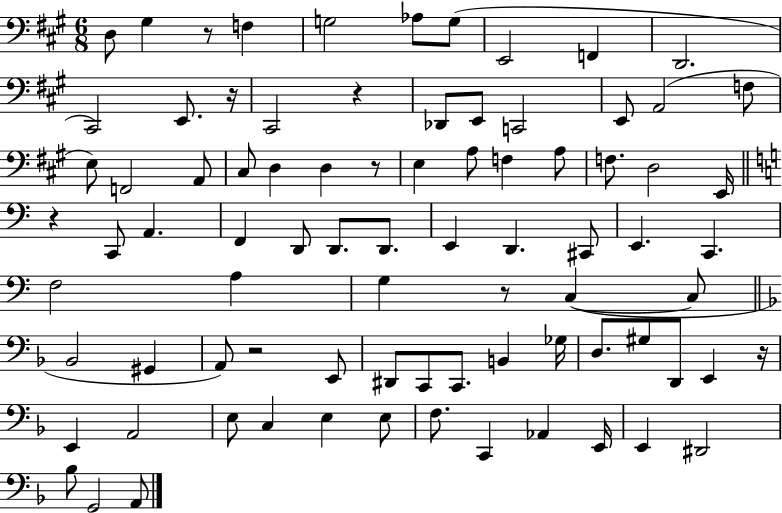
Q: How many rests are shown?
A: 8